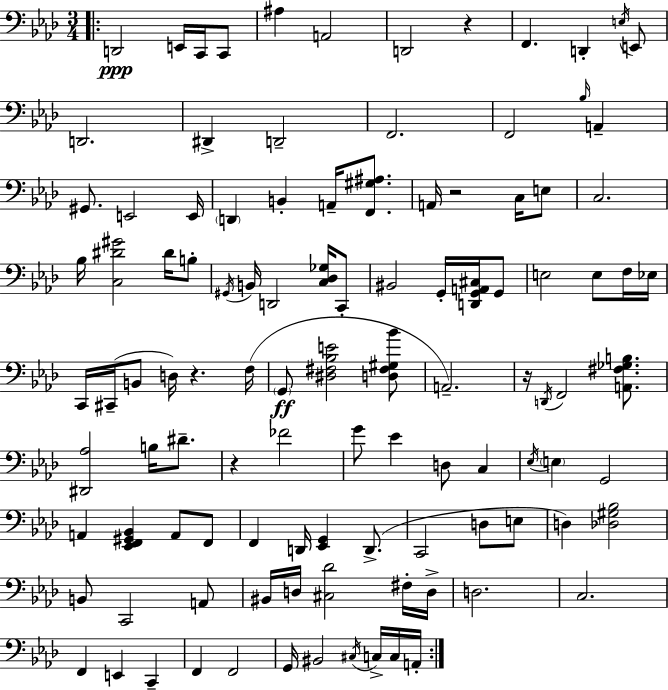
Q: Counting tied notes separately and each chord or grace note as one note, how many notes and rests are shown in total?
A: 108